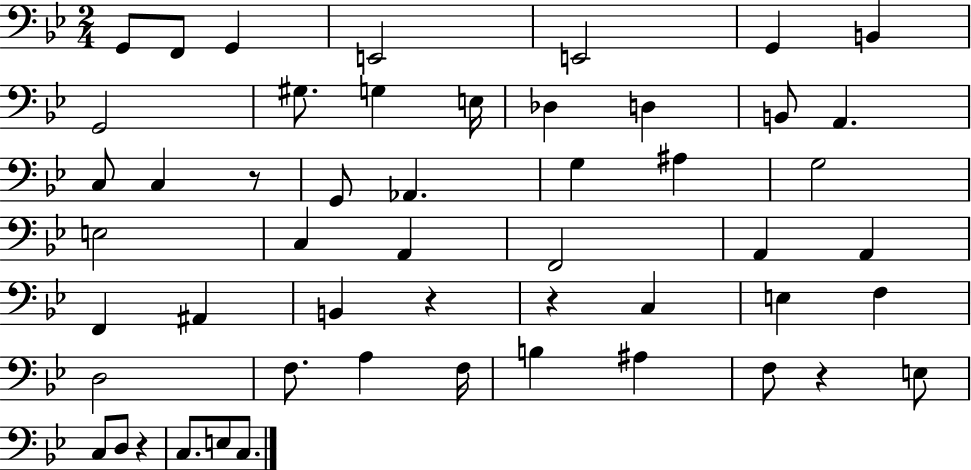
X:1
T:
M:2/4
L:1/8
K:Bb clef=bass
G,, F,, G,,2 | =E,,4 | =E,,4 | G,,2 =B,,2 |
G,,4 | ^G,3/2 =G,2 =E,/2 | _D,2 =D,2 | =B,, A,,3 |
C, C,2 z | G,, _A,,3 | G,2 ^A,2 | G,4 |
=E,4 | C,2 A,,2 | F,,4 | A,,2 A,,2 |
F,,2 ^A,,2 | =B,,2 z2 | z2 C,2 | =E,2 F,2 |
D,4 | F,3/2 A,2 F,/2 | =B,2 ^A,2 | F, z2 =E, |
C, D, z2 | C,3/2 =E, C,3/2 |]